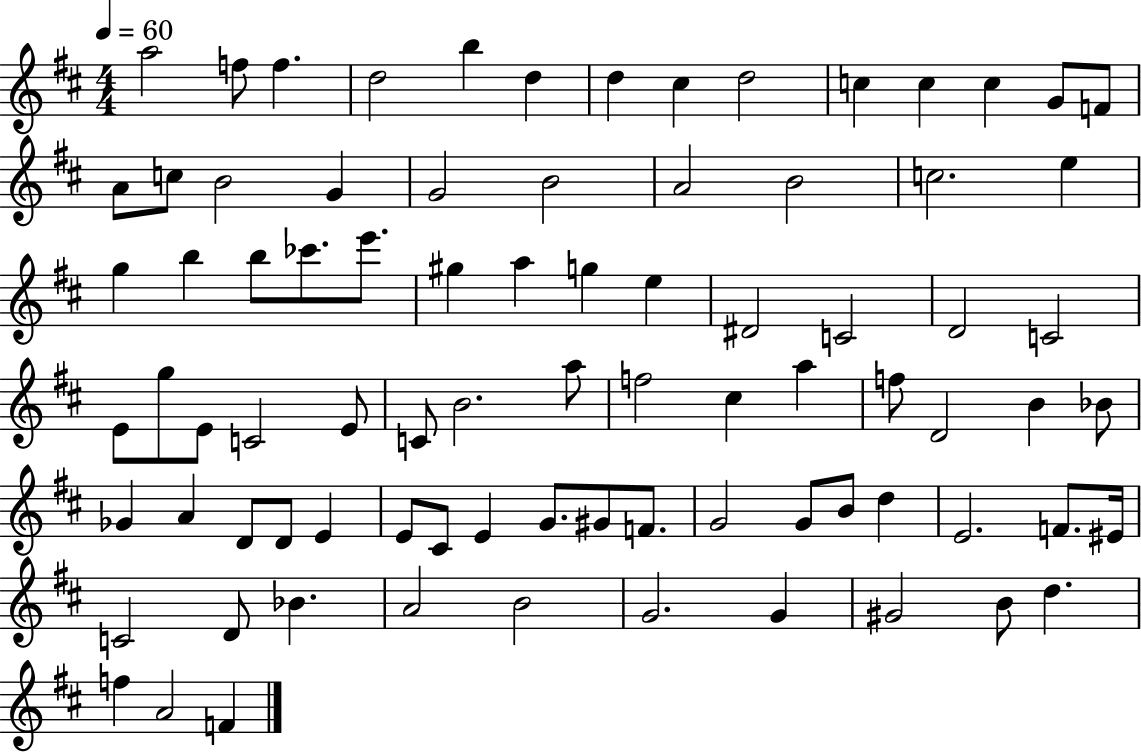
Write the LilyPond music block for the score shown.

{
  \clef treble
  \numericTimeSignature
  \time 4/4
  \key d \major
  \tempo 4 = 60
  a''2 f''8 f''4. | d''2 b''4 d''4 | d''4 cis''4 d''2 | c''4 c''4 c''4 g'8 f'8 | \break a'8 c''8 b'2 g'4 | g'2 b'2 | a'2 b'2 | c''2. e''4 | \break g''4 b''4 b''8 ces'''8. e'''8. | gis''4 a''4 g''4 e''4 | dis'2 c'2 | d'2 c'2 | \break e'8 g''8 e'8 c'2 e'8 | c'8 b'2. a''8 | f''2 cis''4 a''4 | f''8 d'2 b'4 bes'8 | \break ges'4 a'4 d'8 d'8 e'4 | e'8 cis'8 e'4 g'8. gis'8 f'8. | g'2 g'8 b'8 d''4 | e'2. f'8. eis'16 | \break c'2 d'8 bes'4. | a'2 b'2 | g'2. g'4 | gis'2 b'8 d''4. | \break f''4 a'2 f'4 | \bar "|."
}